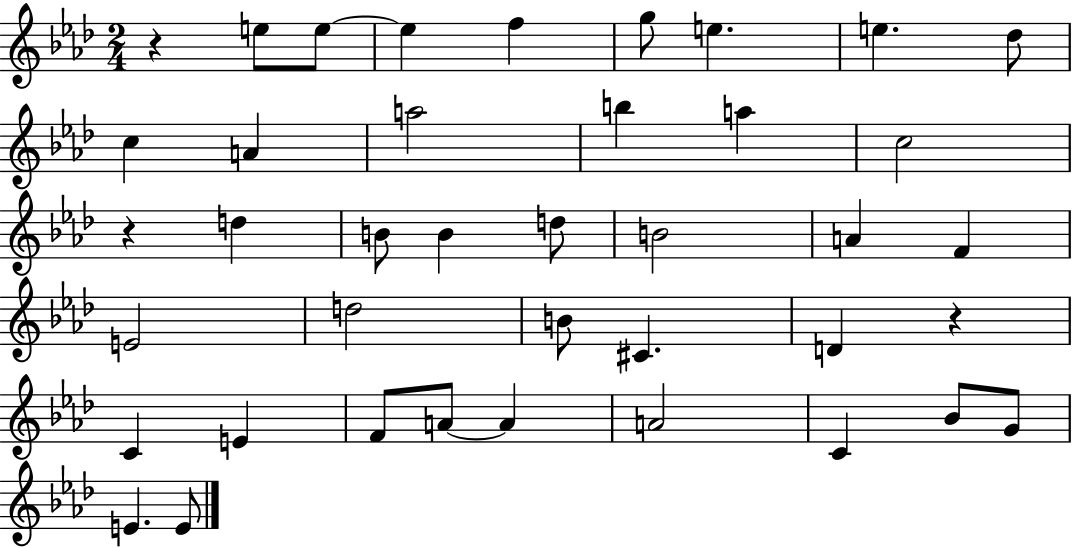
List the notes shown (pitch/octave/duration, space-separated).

R/q E5/e E5/e E5/q F5/q G5/e E5/q. E5/q. Db5/e C5/q A4/q A5/h B5/q A5/q C5/h R/q D5/q B4/e B4/q D5/e B4/h A4/q F4/q E4/h D5/h B4/e C#4/q. D4/q R/q C4/q E4/q F4/e A4/e A4/q A4/h C4/q Bb4/e G4/e E4/q. E4/e